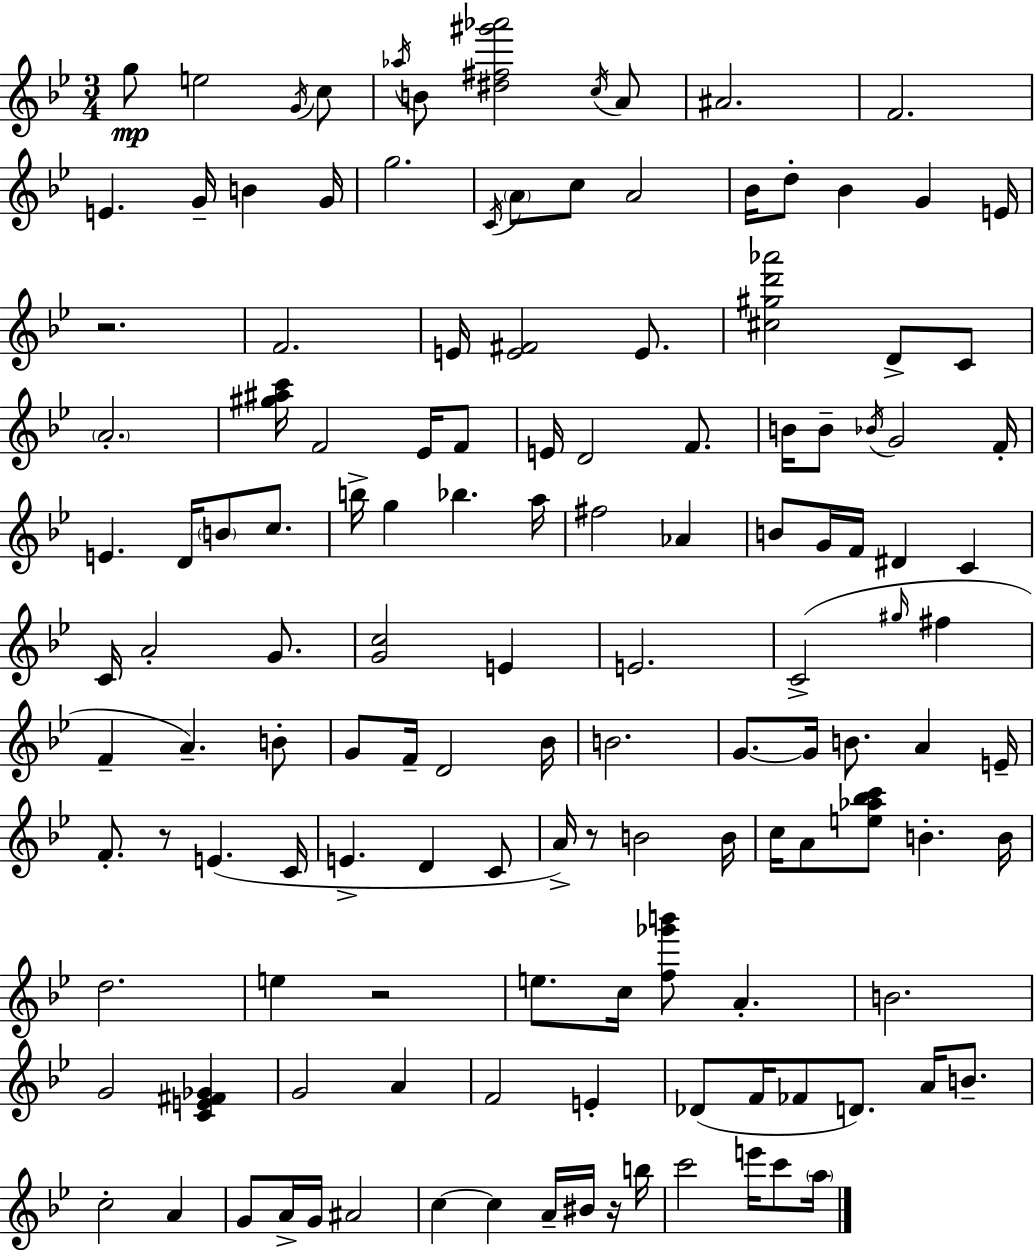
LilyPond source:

{
  \clef treble
  \numericTimeSignature
  \time 3/4
  \key g \minor
  g''8\mp e''2 \acciaccatura { g'16 } c''8 | \acciaccatura { aes''16 } b'8 <dis'' fis'' gis''' aes'''>2 \acciaccatura { c''16 } a'8 | ais'2. | f'2. | \break e'4. g'16-- b'4 g'16 | g''2. | \acciaccatura { c'16 } \parenthesize a'8 c''8 a'2 | bes'16 d''8-. bes'4 g'4 e'16 | \break r2. | f'2. | e'16 <e' fis'>2 e'8. | <cis'' gis'' d''' aes'''>2 d'8-> c'8 | \break \parenthesize a'2.-. | <gis'' ais'' c'''>16 f'2 ees'16 f'8 | e'16 d'2 f'8. | b'16 b'8-- \acciaccatura { bes'16 } g'2 f'16-. | \break e'4. d'16 \parenthesize b'8 c''8. | b''16-> g''4 bes''4. a''16 | fis''2 aes'4 | b'8 g'16 f'16 dis'4 c'4 | \break c'16 a'2-. g'8. | <g' c''>2 e'4 | e'2. | c'2->( \grace { gis''16 } fis''4 | \break f'4-- a'4.--) b'8-. | g'8 f'16-- d'2 bes'16 | b'2. | g'8.~ g'16 b'8. a'4 e'16-- | \break f'8.-. r8 e'4.( c'16 | e'4.-> d'4 c'8 | a'16->) r8 b'2 b'16 | c''16 a'8 <e'' aes'' bes'' c'''>8 b'4.-. b'16 | \break d''2. | e''4 r2 | e''8. c''16 <f'' ges''' b'''>8 a'4.-. | b'2. | \break g'2 <c' e' fis' ges'>4 | g'2 a'4 | f'2 e'4-. | des'8( f'16 fes'8 d'8.) a'16 b'8.-- | \break c''2-. a'4 | g'8 a'16-> g'16 ais'2 | c''4~ c''4 a'16-- bis'16 r16 b''16 | c'''2 e'''16 c'''8 \parenthesize a''16 | \break \bar "|."
}